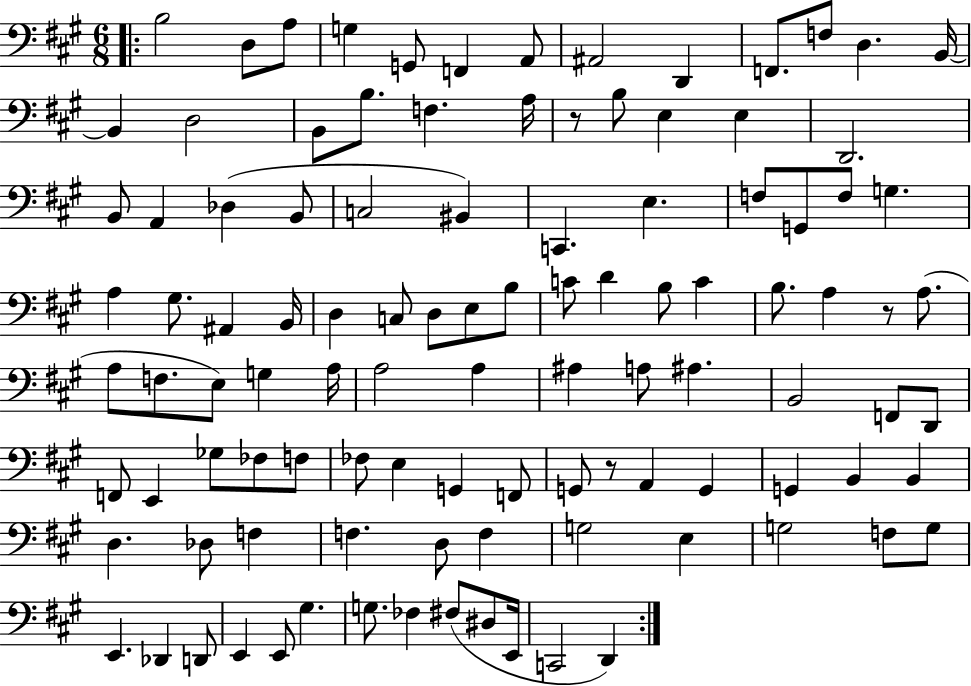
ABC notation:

X:1
T:
M:6/8
L:1/8
K:A clef=bass
|: B,4 D, A, | =G,2 =G,, =F,,2 A,, | ^A,,4 D,,2 | =F,,3/2 =F, D,3 B,,/2- |
B,,2 D,4 | B,, B,3/2 =F,3 A,/2 | z B, E,2 E,2 | D,,6 |
B,, A,,2 (_D,2 B,, | =C,4 ^B,,2) | =C,,3 E,3 | =F, =G,, =F, =G,3 |
A,2 G,3/2 ^A,,2 B,,/2 | D,2 =C, D, E, B, | =C D2 B, =C2 | B,3/2 A,2 z (A,3/2 |
A, =F,3/2 E,) =G,2 A,/2 | A,4 A,2 | ^A,2 =A, ^A,3 | B,,4 =F,, D,, |
=F,, E,,2 _G, _F, =F, | _F, E,2 =G,,2 =F,, | =G,, z A,,2 =G,,2 | =G,,2 B,,2 B,,2 |
D,3 _D, =F,2 | =F,3 D, =F,2 | =G,4 E,2 | =G,4 =F, =G, |
E,,3 _D,,2 =D,, | E,,2 E,, G,3 | =G,3/2 _F,2 (^F, ^D, E,,/2 | =C,,4 D,,2) :|